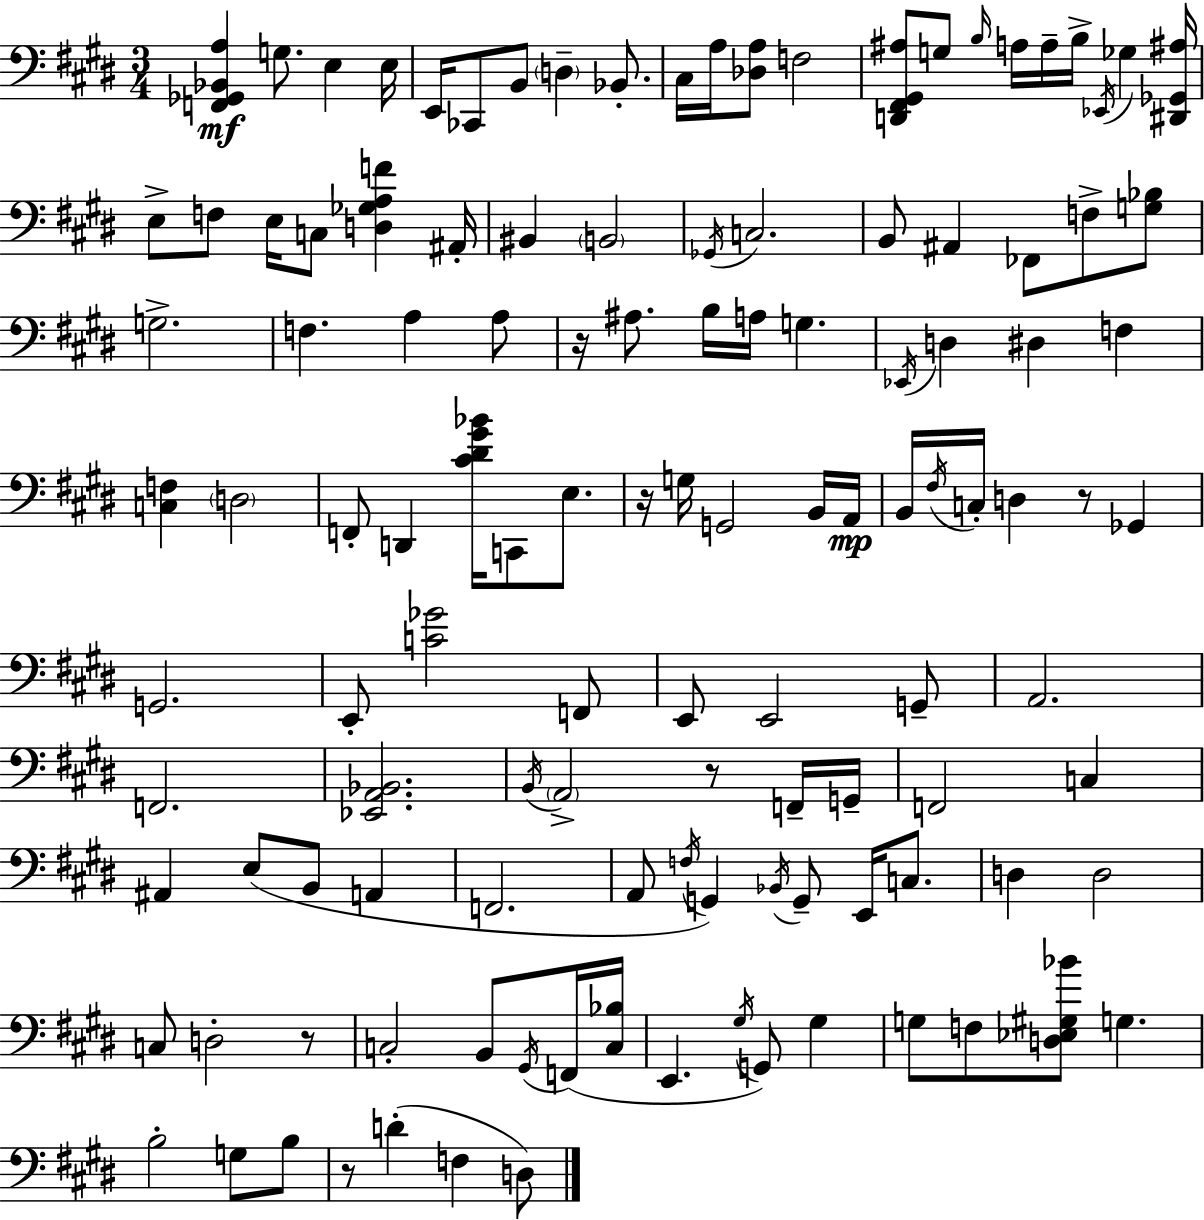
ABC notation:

X:1
T:
M:3/4
L:1/8
K:E clef=bass
!mf![=F,,_G,,_B,,A,]2 =G,3/2 E,2 E,/2 | E,,/2 _C,, B,, !tenuto!=D,2 ._B,,3/2 | C,/2 A,/2 [_D,A,] =F,4 | [=D,,F,,G,,^A,] =G, {B,/2} =A,/2 !tenuto!=A,/2 !accent!B,/2 {/_E,,/2} _G,2 [^D,,_G,,^A,]/2 |
!accent!E, =F, E,/2 =C, [=D,_G,A,=F]2 .^A,,/2 | ^B,,2 =B,,4 | {/_G,,/2} =C,6 | B,, ^A,,2 _F,, !accent!=F, [=G,_B,] |
!accent!=G,6 | =F,3 A,2 A, | z/2 ^A,3/2 B,/2 =A,/2 =G,3 | {/_E,,/2} =D,2 ^D,2 =F,2 |
[=C,=F,]2 =D,4 | .=F,, =D,,2 [C^DG_B]/2 =C,, E,3/2 | z/2 =G,/2 =G,,4 B,,/2 !mp!A,,/2 | B,,/2 {/F,/2} .=C,/2 =D,2 z _G,,2 |
=G,,6 | .E,, [=C_G]4 =F,, | E,, E,,4 !tenuto!=G,, | A,,6 |
=F,,6 | [_E,,A,,_B,,]6 | {/B,,/2} !accent!A,,4 z !tenuto!=F,,/2 !tenuto!=G,,/2 | =F,,4 =C,2 |
^A,,2 (E, B,, =A,,2 | =F,,6 | A,, {/=F,/2} =G,,2) {/_B,,/2} !tenuto!=G,, E,,/2 =C,3/2 | =D,2 =D,4 |
=C, .=D,4 z | .=C,4 B,, {/G,,/2} (=F,,/2 [=C,_B,]/2 | E,,3 {/G,/2} =G,,) ^G,2 | =G, =F, [=D,_E,^G,_B] =G,3 |
.B,4 =G, B, | z (.=D2 =F,2 =D,) |]